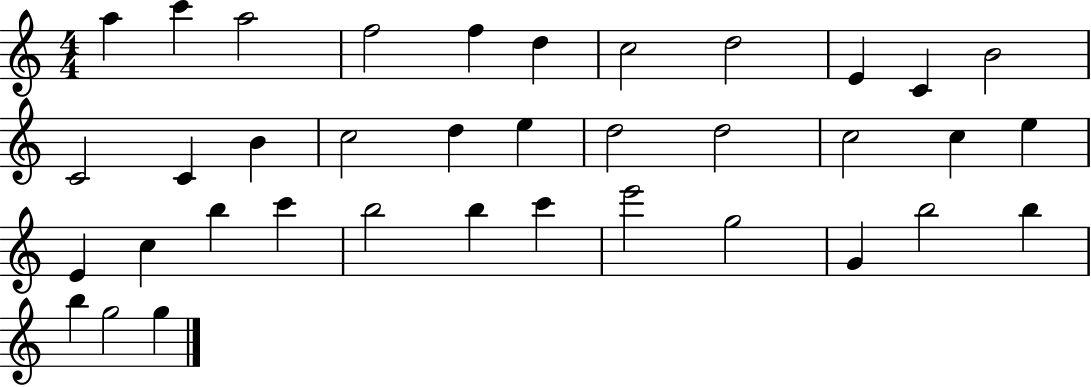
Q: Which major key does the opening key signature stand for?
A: C major